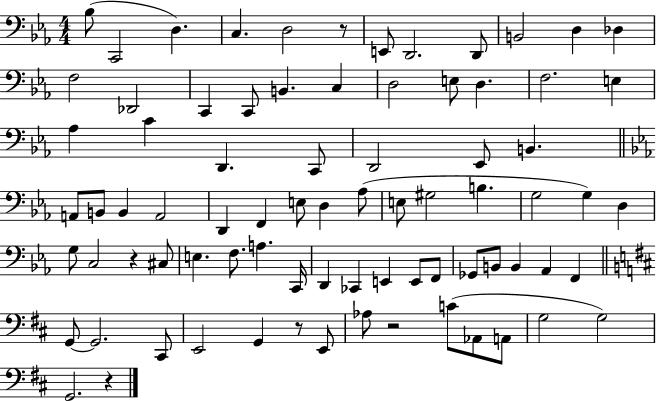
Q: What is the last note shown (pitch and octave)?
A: G2